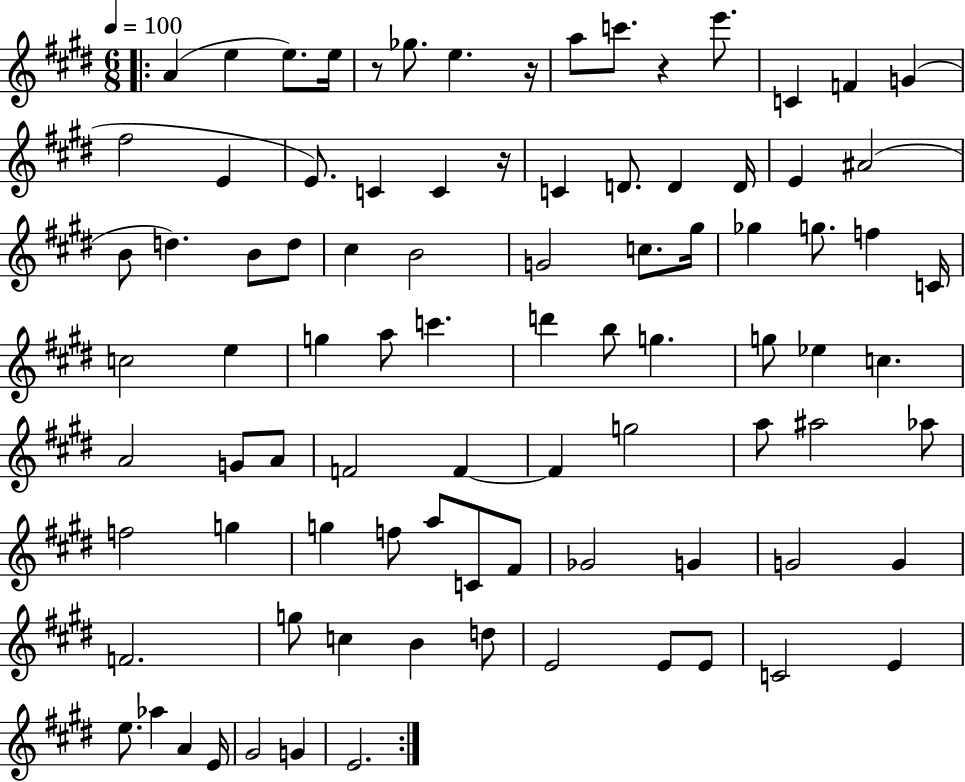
X:1
T:
M:6/8
L:1/8
Q:1/4=100
K:E
|: (A2 e2 e3/2) e/2 | z _g3/2 e3 z/2 | a =c'3/2 z2 e'3/2 | =C2 =F2 (=G2 |
f4 E2 | E3/2) =C2 =C2 z/2 | =C2 =D3/2 =D2 =D/2 | E2 (^A4 |
B =d3) B =d | c2 B4 | =G4 =c3/2 ^g/2 | _g2 =g3/2 =f2 =C/2 |
=c4 e2 | =g2 a =c'3 | =d'2 b =g3 | =g _e2 =c3 |
A4 =G A | =F4 =F2- | =F2 =g4 | a ^a4 _a |
=f4 =g2 | =g2 =f a =C ^F | _G4 =G2 | =G4 =G2 |
=F6 | =g =c2 B2 =d | E4 E E | =C4 E2 |
e3/2 _a2 =A2 E/2 | G4 =G2 | E6 :|